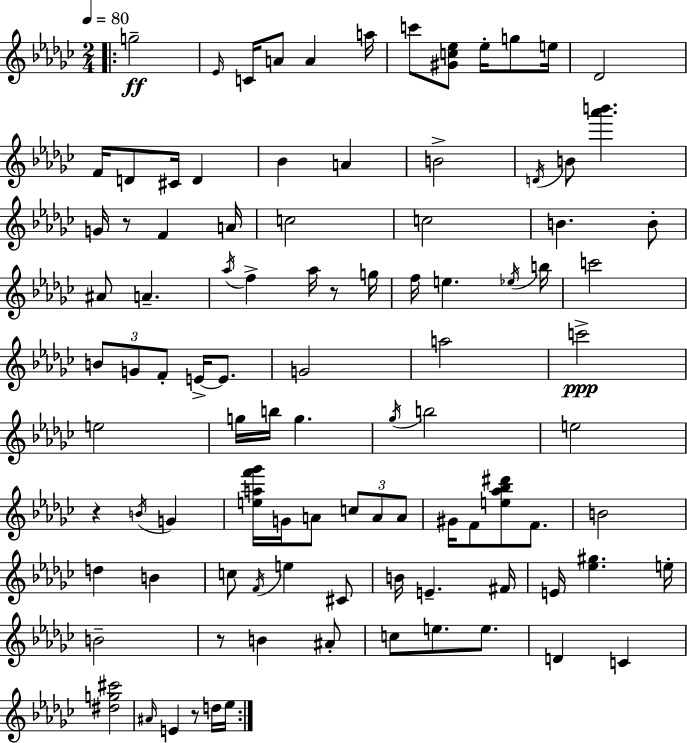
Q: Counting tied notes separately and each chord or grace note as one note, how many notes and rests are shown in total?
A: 98